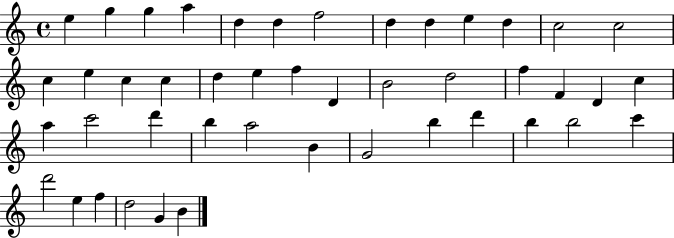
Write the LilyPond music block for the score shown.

{
  \clef treble
  \time 4/4
  \defaultTimeSignature
  \key c \major
  e''4 g''4 g''4 a''4 | d''4 d''4 f''2 | d''4 d''4 e''4 d''4 | c''2 c''2 | \break c''4 e''4 c''4 c''4 | d''4 e''4 f''4 d'4 | b'2 d''2 | f''4 f'4 d'4 c''4 | \break a''4 c'''2 d'''4 | b''4 a''2 b'4 | g'2 b''4 d'''4 | b''4 b''2 c'''4 | \break d'''2 e''4 f''4 | d''2 g'4 b'4 | \bar "|."
}